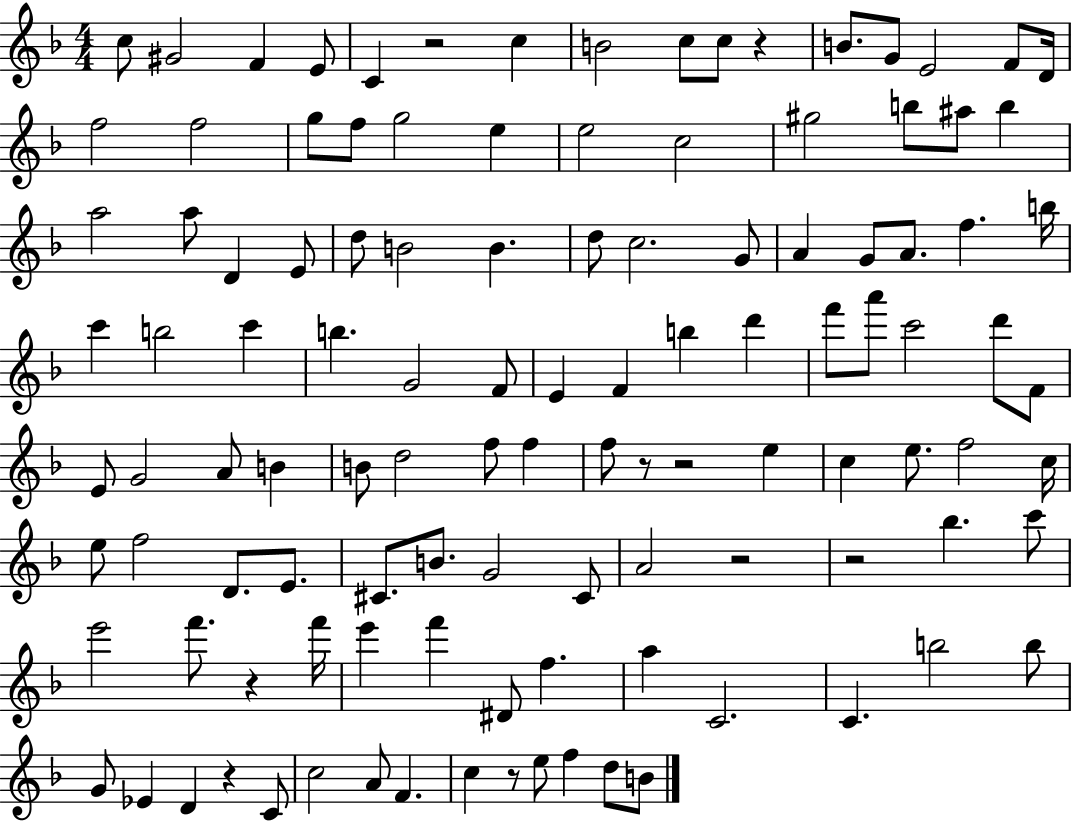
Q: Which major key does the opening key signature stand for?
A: F major